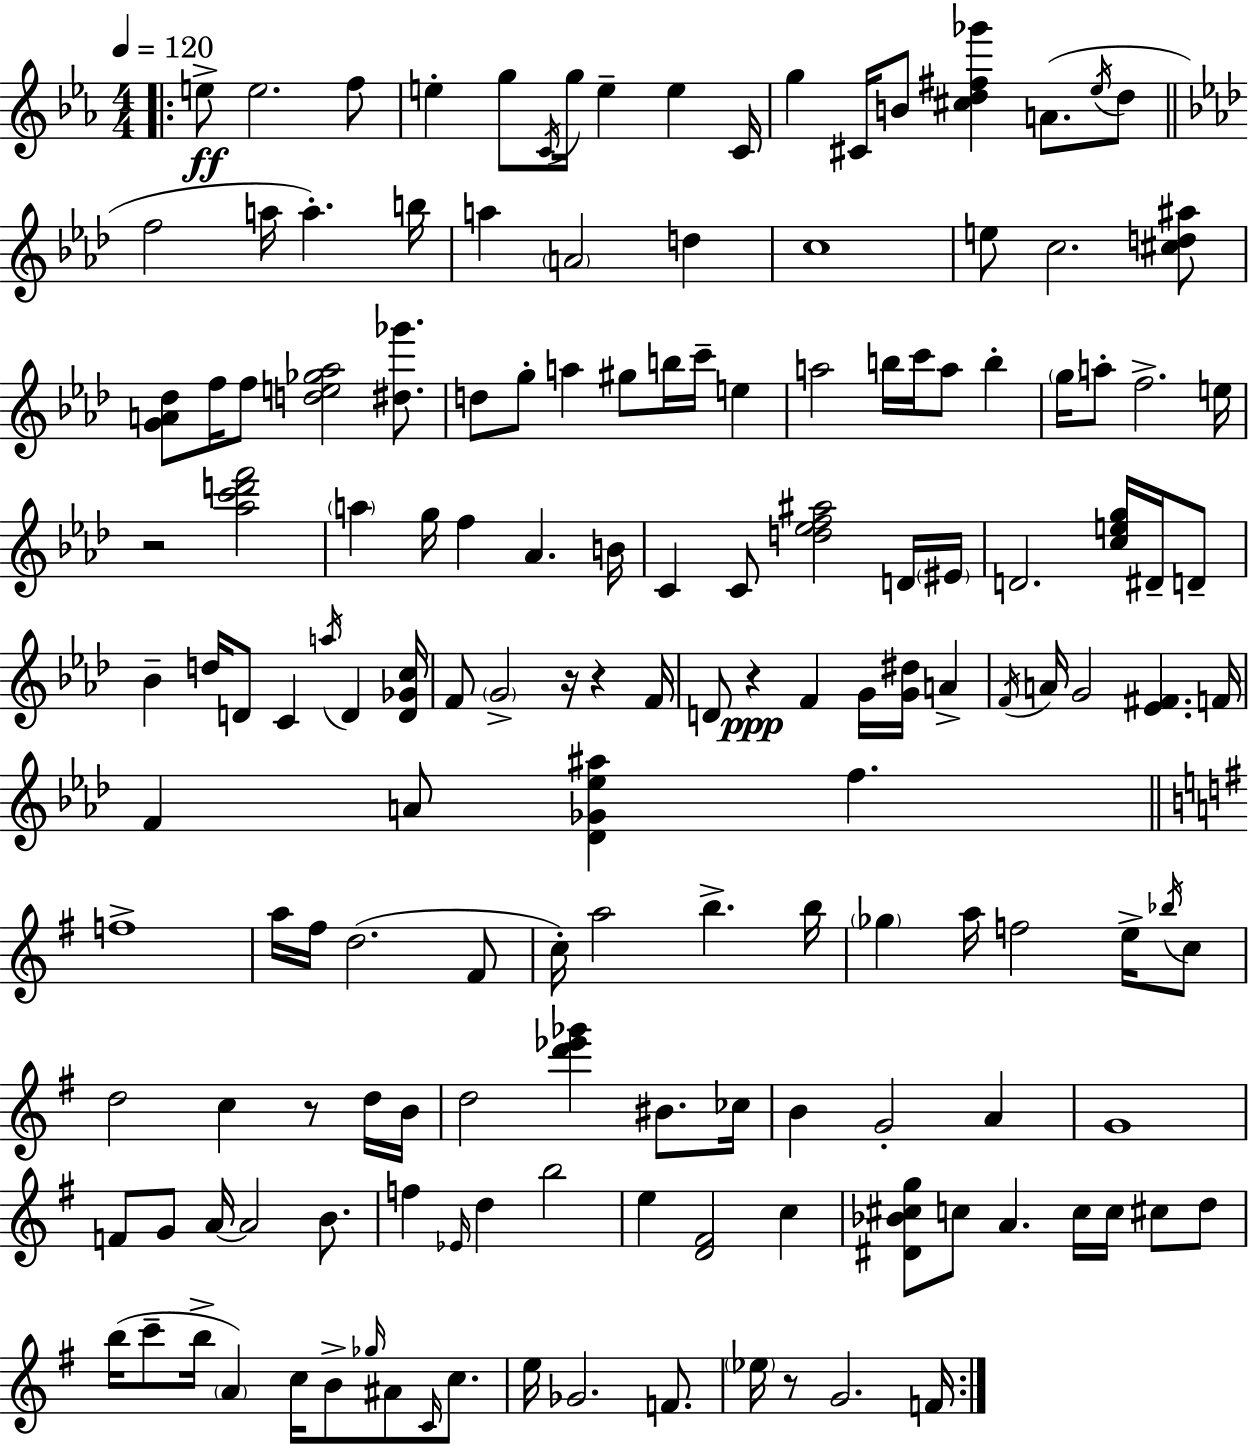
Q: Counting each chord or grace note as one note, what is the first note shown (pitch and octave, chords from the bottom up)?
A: E5